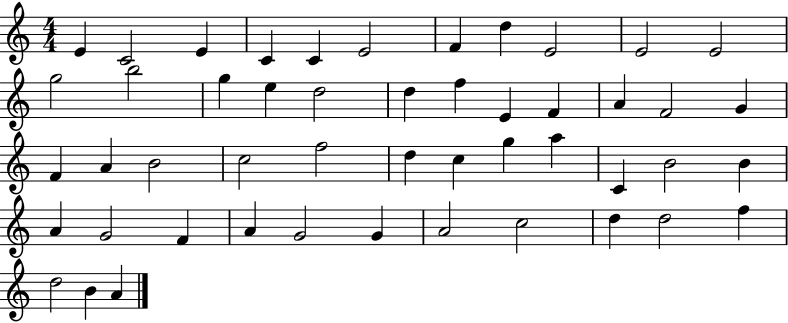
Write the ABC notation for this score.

X:1
T:
M:4/4
L:1/8
K:C
E2 C4 E2 | C2 C2 E4 | F2 d2 E4 | E4 E4 |
g4 b4 | g2 e2 d4 | d2 f2 E2 F2 | A2 F4 G2 |
F2 A2 B4 | c4 f4 | d2 c2 g2 a2 | C2 B4 B2 |
A2 G4 F2 | A2 G4 G2 | A4 c4 | d2 d4 f2 |
d4 B2 A2 |]